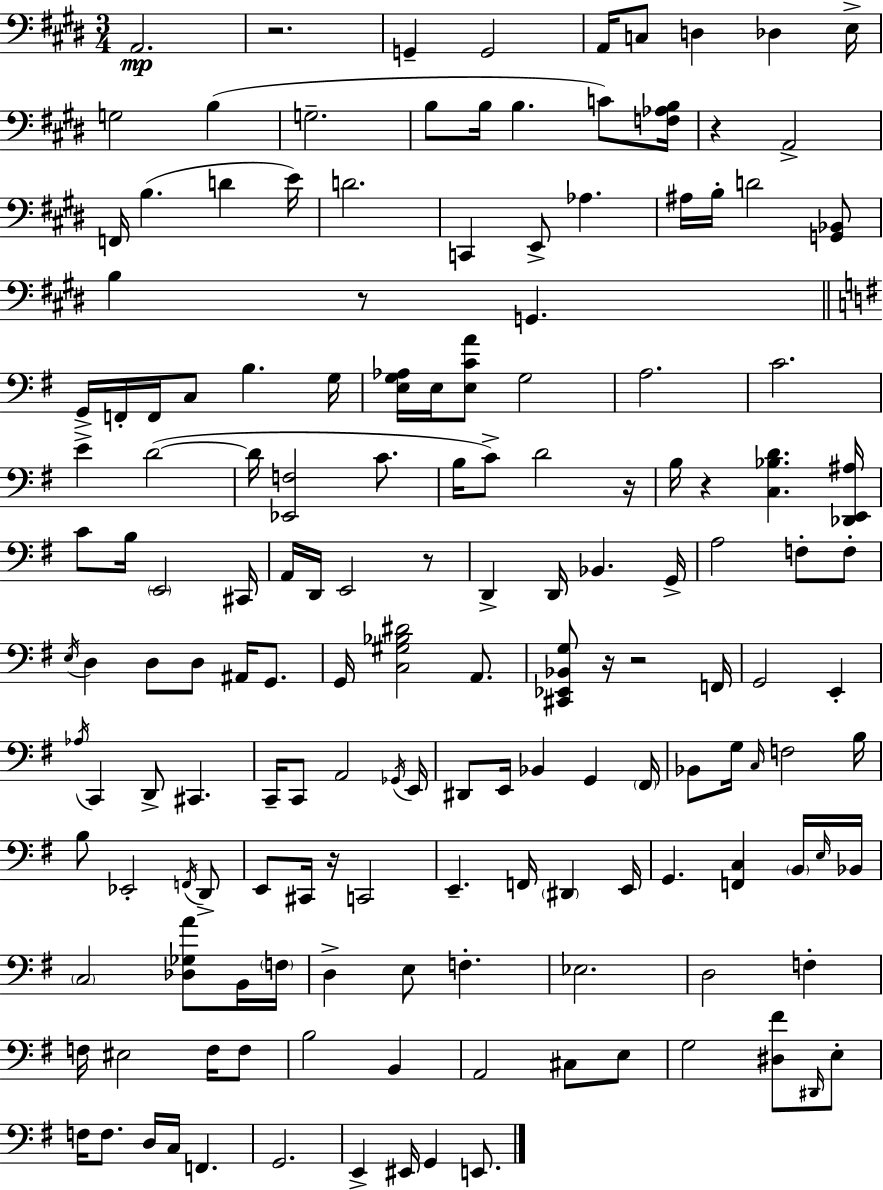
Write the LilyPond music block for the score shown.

{
  \clef bass
  \numericTimeSignature
  \time 3/4
  \key e \major
  a,2.\mp | r2. | g,4-- g,2 | a,16 c8 d4 des4 e16-> | \break g2 b4( | g2.-- | b8 b16 b4. c'8) <f aes b>16 | r4 a,2-> | \break f,16 b4.( d'4 e'16) | d'2. | c,4 e,8-> aes4. | ais16 b16-. d'2 <g, bes,>8 | \break b4 r8 g,4. | \bar "||" \break \key g \major g,16-> f,16-. f,16 c8 b4. g16 | <e g aes>16 e16 <e c' a'>8 g2 | a2. | c'2. | \break e'4-> d'2~( | d'16 <ees, f>2 c'8. | b16 c'8->) d'2 r16 | b16 r4 <c bes d'>4. <des, e, ais>16 | \break c'8 b16 \parenthesize e,2 cis,16 | a,16 d,16 e,2 r8 | d,4-> d,16 bes,4. g,16-> | a2 f8-. f8-. | \break \acciaccatura { e16 } d4 d8 d8 ais,16 g,8. | g,16 <c gis bes dis'>2 a,8. | <cis, ees, bes, g>8 r16 r2 f,16 | g,2 e,4-. | \break \acciaccatura { aes16 } c,4 d,8-> cis,4. | c,16-- c,8 a,2 \acciaccatura { ges,16 } e,16 | dis,8 e,16 bes,4 g,4 \parenthesize fis,16 | bes,8 g16 \grace { c16 } f2 b16 | \break b8 ees,2-. \acciaccatura { f,16 } d,8-> | e,8 cis,16 r16 c,2 | e,4.-- f,16 \parenthesize dis,4 e,16 | g,4. <f, c>4 \parenthesize b,16 \grace { e16 } bes,16 | \break \parenthesize c2 <des ges a'>8 b,16 \parenthesize f16 | d4-> e8 f4.-. | ees2. | d2 f4-. | \break f16 eis2 f16 f8 | b2 b,4 | a,2 cis8 e8 | g2 <dis fis'>8 \grace { dis,16 } e8-. | \break f16 f8. d16 c16 f,4. | g,2. | e,4-> eis,16 g,4 e,8. | \bar "|."
}